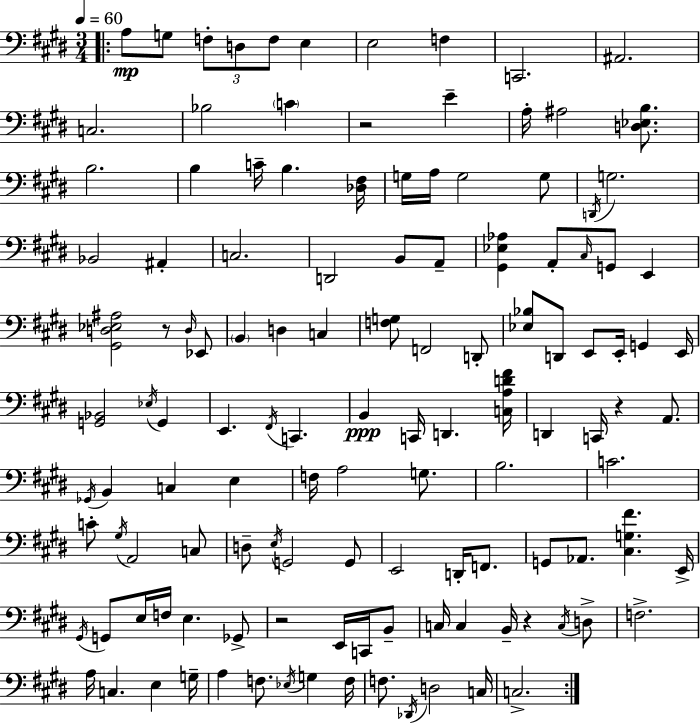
{
  \clef bass
  \numericTimeSignature
  \time 3/4
  \key e \major
  \tempo 4 = 60
  \repeat volta 2 { \bar ".|:" a8\mp g8 \tuplet 3/2 { f8-. d8 f8 } e4 | e2 f4 | c,2. | ais,2. | \break c2. | bes2 \parenthesize c'4 | r2 e'4-- | a16-. ais2 <d ees b>8. | \break b2. | b4 c'16-- b4. <des fis>16 | g16 a16 g2 g8 | \acciaccatura { d,16 } g2. | \break bes,2 ais,4-. | c2. | d,2 b,8 a,8-- | <gis, ees aes>4 a,8-. \grace { cis16 } g,8 e,4 | \break <gis, d ees ais>2 r8 \grace { d16 } ees,8 | \parenthesize b,4 d4 c4 | <f g>8 f,2 d,8-. | <ees bes>8 d,8 e,8 e,16-. g,4 e,16 | \break <g, bes,>2 \acciaccatura { ees16 } g,4 | e,4. \acciaccatura { fis,16 } c,4. | b,4\ppp c,16 d,4. <c a d' fis'>16 | d,4 c,16 r4 a,8. | \break \acciaccatura { ges,16 } b,4 c4 e4 | f16 a2 g8. | b2. | c'2. | \break c'8-. \acciaccatura { gis16 } a,2 c8 | d8-- \acciaccatura { e16 } g,2 g,8 | e,2 d,16-. f,8. | g,8 aes,8. <cis g fis'>4. e,16-> | \break \acciaccatura { gis,16 } g,8 e16 f16 e4. ges,8-> | r2 e,16 c,16 b,8-- | c16 c4 b,16-- r4 \acciaccatura { c16 } d8-> | f2.-> | \break a16 c4. e4 g16-- | a4 f8. \acciaccatura { ees16 } g4 f16 | f8. \acciaccatura { des,16 } d2 c16 | c2.-> | \break }
}